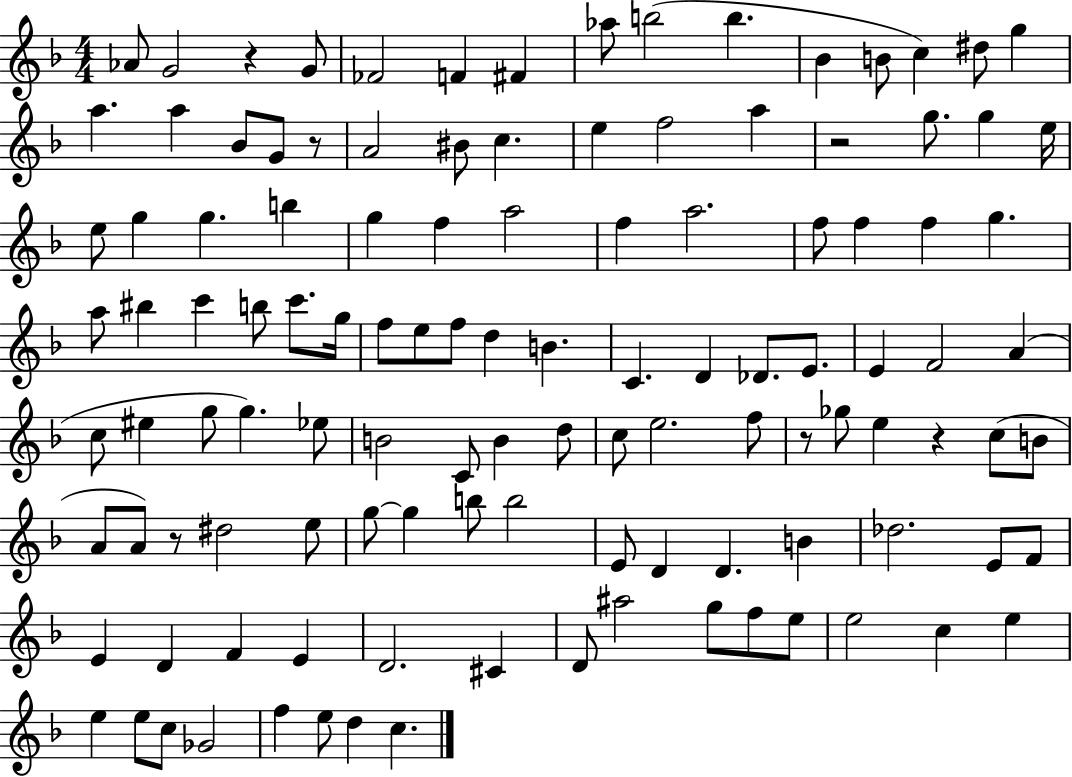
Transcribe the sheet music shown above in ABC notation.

X:1
T:
M:4/4
L:1/8
K:F
_A G4 z2 G | _F4 =F2 ^F2 | _a (=b4 =b3 | B2 =B c2) ^d g2 |
a3 a2 B G z | A4 ^B c3 | e2 f4 a2 | z4 g3/2 g2 e/2 |
e g2 g3 =b2 | g2 f2 a4 | f2 a6 | f f2 f2 g3 |
a ^b2 c'2 =b c'3/2 g/2 | f e f d2 =B3 | C3 D2 _D3/2 E3/2 | E2 F4 (A2 |
c ^e2 g g3) _e | =B4 C =B2 d | c e6 f | z _g e2 z2 (c =B |
A A) z ^d4 e | g- g2 =b =b4 | E D2 D3 =B2 | _d6 E F |
E2 D2 F2 E2 | D6 ^C2 | D ^a4 g f e | e4 c2 e2 |
e2 e c _G4 | f2 e d2 c3 |]